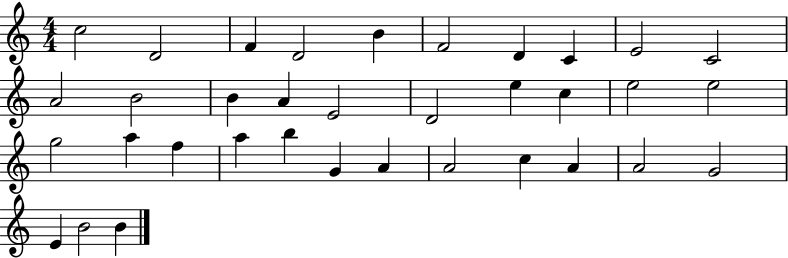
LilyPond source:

{
  \clef treble
  \numericTimeSignature
  \time 4/4
  \key c \major
  c''2 d'2 | f'4 d'2 b'4 | f'2 d'4 c'4 | e'2 c'2 | \break a'2 b'2 | b'4 a'4 e'2 | d'2 e''4 c''4 | e''2 e''2 | \break g''2 a''4 f''4 | a''4 b''4 g'4 a'4 | a'2 c''4 a'4 | a'2 g'2 | \break e'4 b'2 b'4 | \bar "|."
}